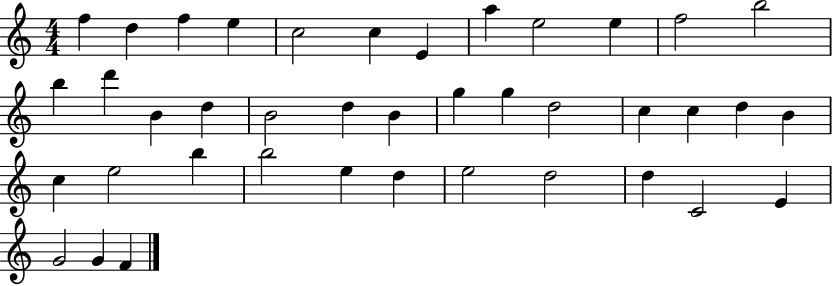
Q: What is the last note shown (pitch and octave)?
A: F4